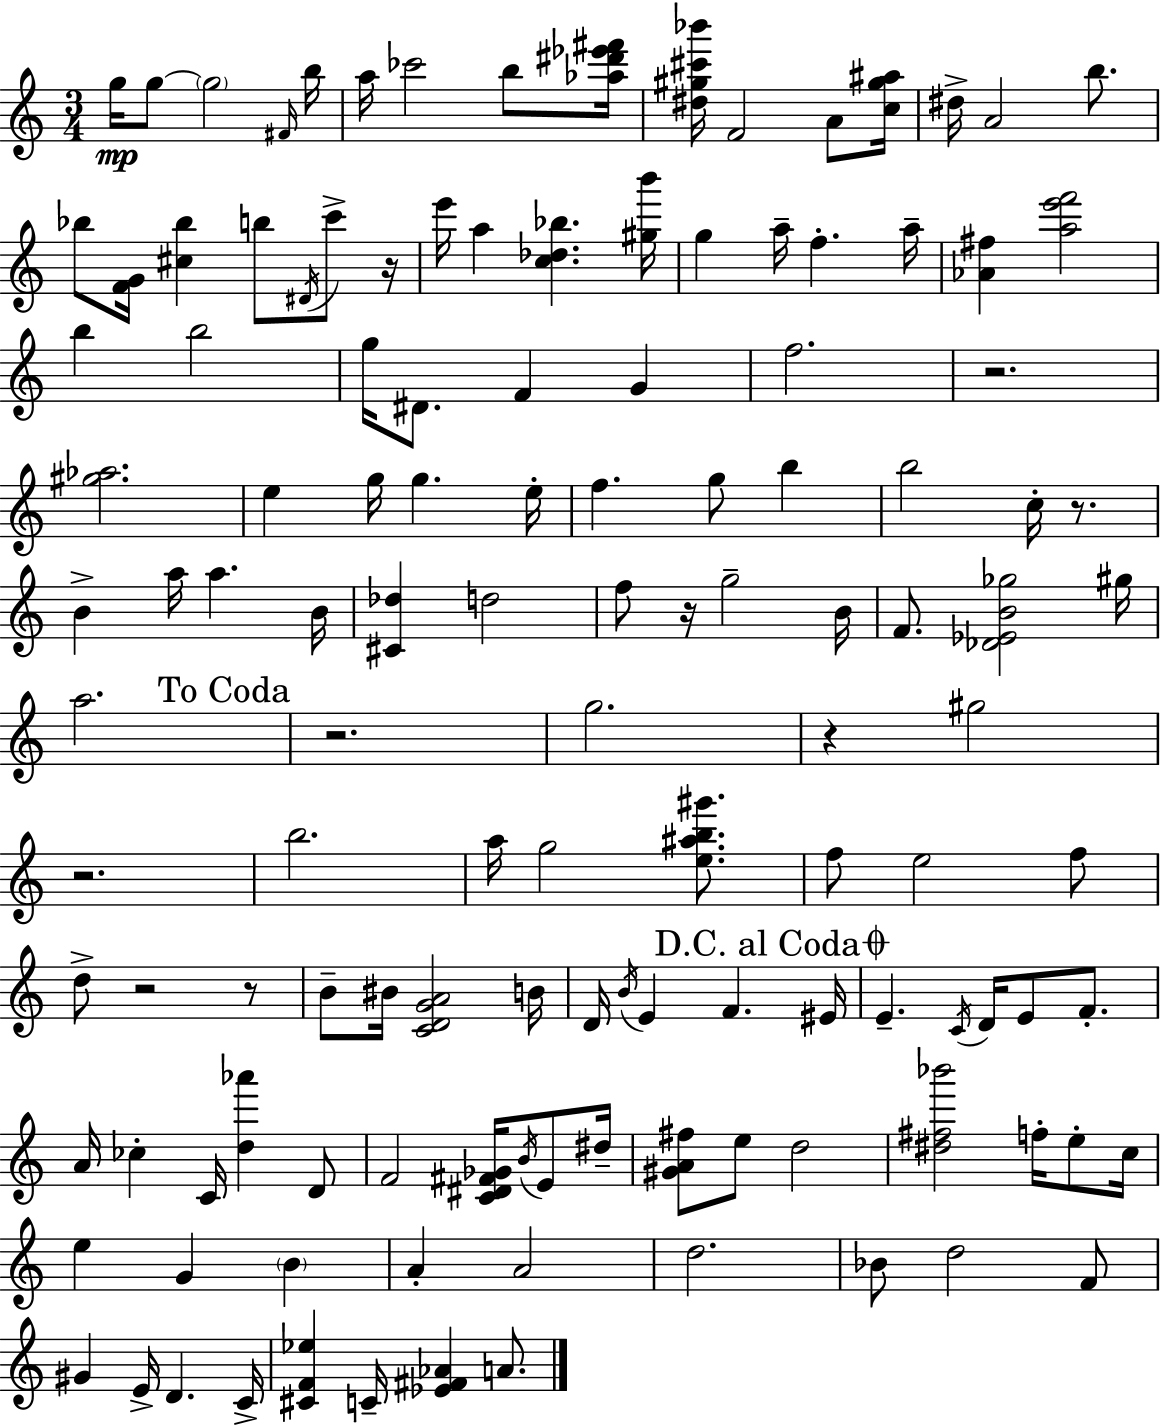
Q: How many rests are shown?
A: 9